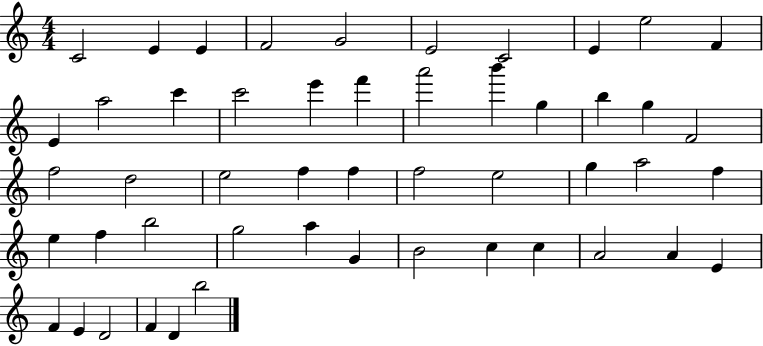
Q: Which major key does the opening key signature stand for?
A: C major